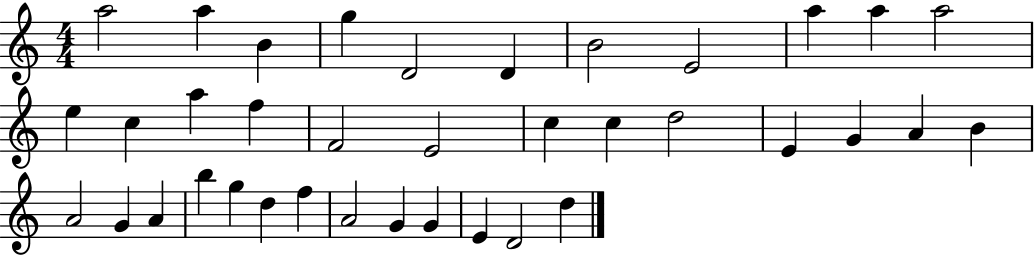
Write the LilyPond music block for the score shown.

{
  \clef treble
  \numericTimeSignature
  \time 4/4
  \key c \major
  a''2 a''4 b'4 | g''4 d'2 d'4 | b'2 e'2 | a''4 a''4 a''2 | \break e''4 c''4 a''4 f''4 | f'2 e'2 | c''4 c''4 d''2 | e'4 g'4 a'4 b'4 | \break a'2 g'4 a'4 | b''4 g''4 d''4 f''4 | a'2 g'4 g'4 | e'4 d'2 d''4 | \break \bar "|."
}